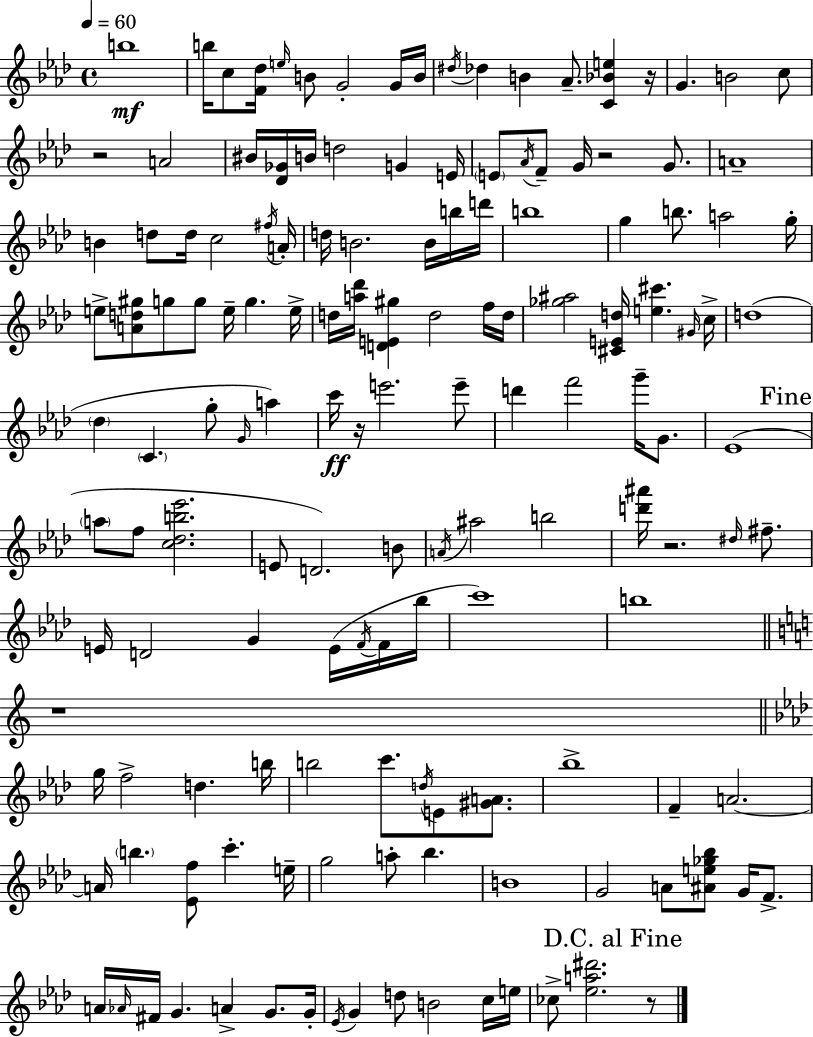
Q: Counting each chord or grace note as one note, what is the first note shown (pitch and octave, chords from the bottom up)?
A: B5